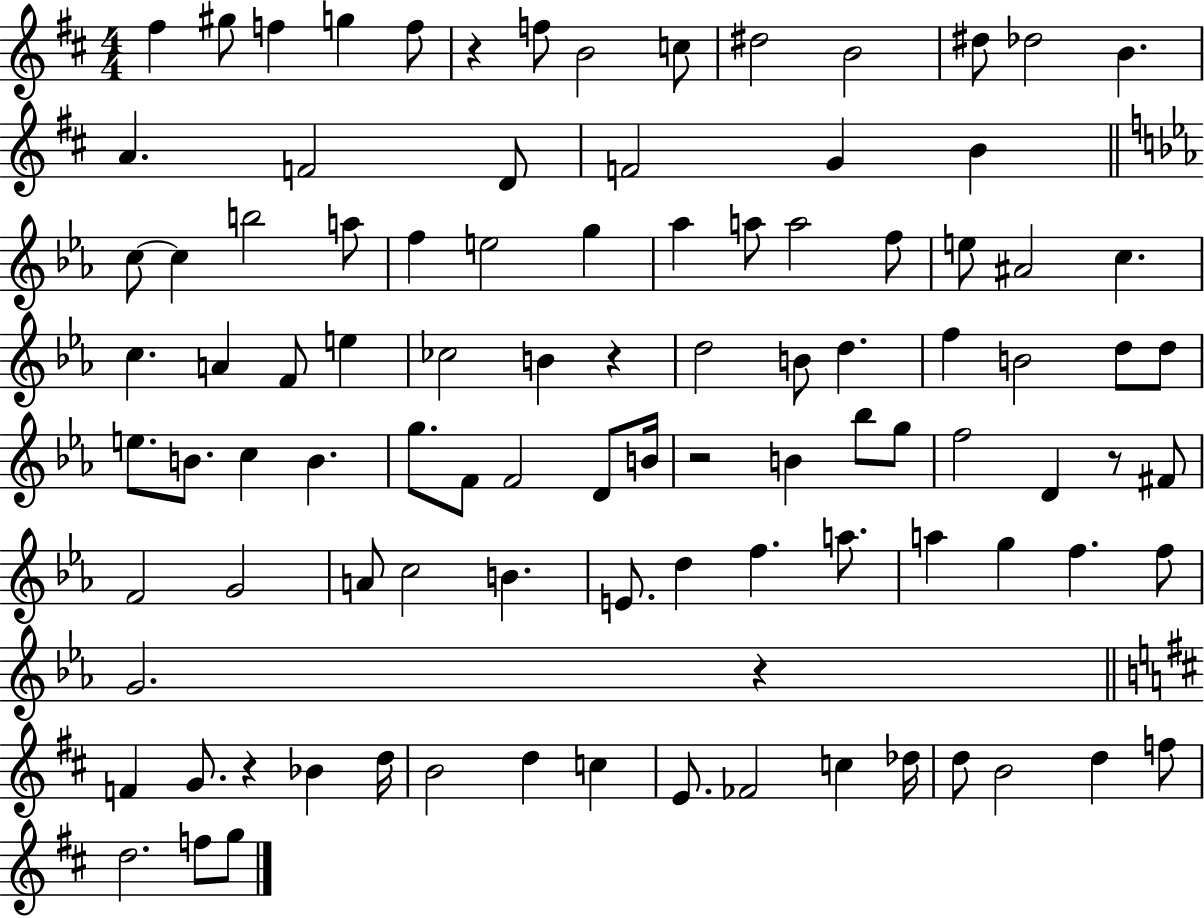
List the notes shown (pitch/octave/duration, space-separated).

F#5/q G#5/e F5/q G5/q F5/e R/q F5/e B4/h C5/e D#5/h B4/h D#5/e Db5/h B4/q. A4/q. F4/h D4/e F4/h G4/q B4/q C5/e C5/q B5/h A5/e F5/q E5/h G5/q Ab5/q A5/e A5/h F5/e E5/e A#4/h C5/q. C5/q. A4/q F4/e E5/q Cb5/h B4/q R/q D5/h B4/e D5/q. F5/q B4/h D5/e D5/e E5/e. B4/e. C5/q B4/q. G5/e. F4/e F4/h D4/e B4/s R/h B4/q Bb5/e G5/e F5/h D4/q R/e F#4/e F4/h G4/h A4/e C5/h B4/q. E4/e. D5/q F5/q. A5/e. A5/q G5/q F5/q. F5/e G4/h. R/q F4/q G4/e. R/q Bb4/q D5/s B4/h D5/q C5/q E4/e. Fb4/h C5/q Db5/s D5/e B4/h D5/q F5/e D5/h. F5/e G5/e